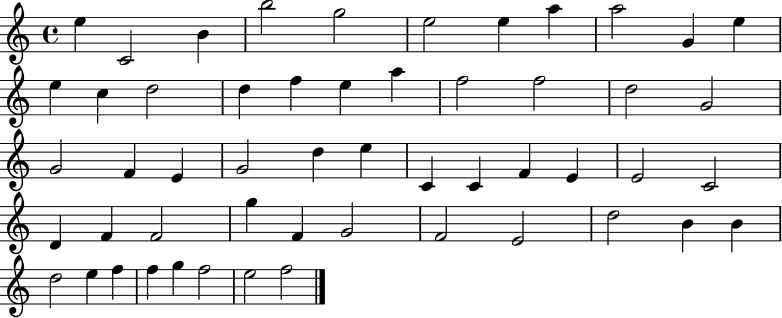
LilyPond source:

{
  \clef treble
  \time 4/4
  \defaultTimeSignature
  \key c \major
  e''4 c'2 b'4 | b''2 g''2 | e''2 e''4 a''4 | a''2 g'4 e''4 | \break e''4 c''4 d''2 | d''4 f''4 e''4 a''4 | f''2 f''2 | d''2 g'2 | \break g'2 f'4 e'4 | g'2 d''4 e''4 | c'4 c'4 f'4 e'4 | e'2 c'2 | \break d'4 f'4 f'2 | g''4 f'4 g'2 | f'2 e'2 | d''2 b'4 b'4 | \break d''2 e''4 f''4 | f''4 g''4 f''2 | e''2 f''2 | \bar "|."
}